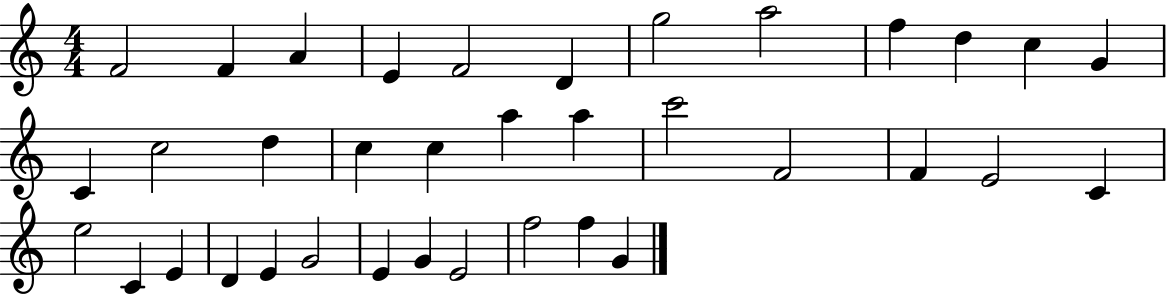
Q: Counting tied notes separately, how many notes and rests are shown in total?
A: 36